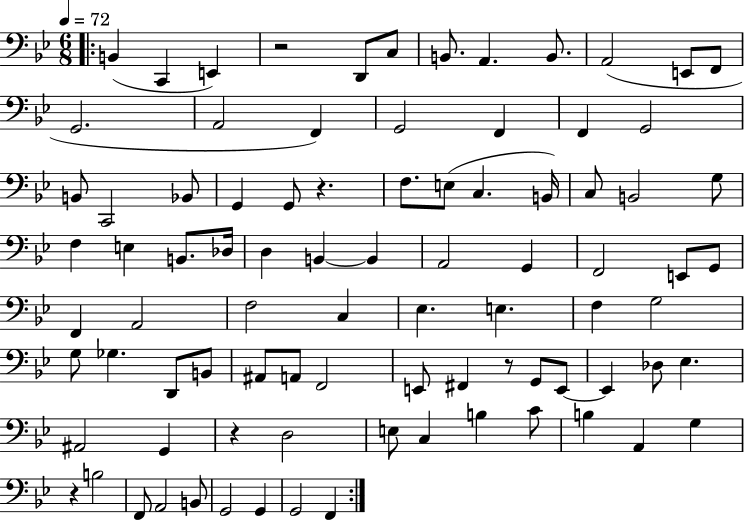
B2/q C2/q E2/q R/h D2/e C3/e B2/e. A2/q. B2/e. A2/h E2/e F2/e G2/h. A2/h F2/q G2/h F2/q F2/q G2/h B2/e C2/h Bb2/e G2/q G2/e R/q. F3/e. E3/e C3/q. B2/s C3/e B2/h G3/e F3/q E3/q B2/e. Db3/s D3/q B2/q B2/q A2/h G2/q F2/h E2/e G2/e F2/q A2/h F3/h C3/q Eb3/q. E3/q. F3/q G3/h G3/e Gb3/q. D2/e B2/e A#2/e A2/e F2/h E2/e F#2/q R/e G2/e E2/e E2/q Db3/e Eb3/q. A#2/h G2/q R/q D3/h E3/e C3/q B3/q C4/e B3/q A2/q G3/q R/q B3/h F2/e A2/h B2/e G2/h G2/q G2/h F2/q